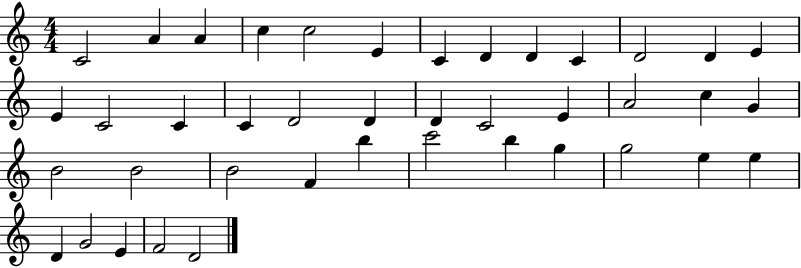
{
  \clef treble
  \numericTimeSignature
  \time 4/4
  \key c \major
  c'2 a'4 a'4 | c''4 c''2 e'4 | c'4 d'4 d'4 c'4 | d'2 d'4 e'4 | \break e'4 c'2 c'4 | c'4 d'2 d'4 | d'4 c'2 e'4 | a'2 c''4 g'4 | \break b'2 b'2 | b'2 f'4 b''4 | c'''2 b''4 g''4 | g''2 e''4 e''4 | \break d'4 g'2 e'4 | f'2 d'2 | \bar "|."
}